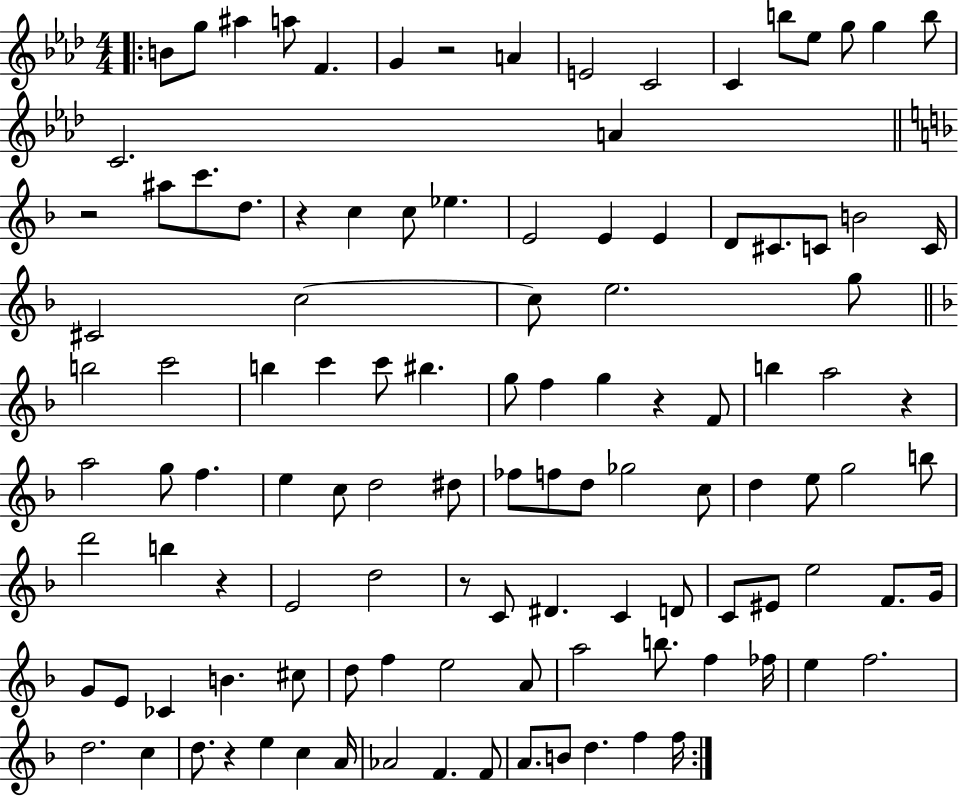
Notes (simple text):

B4/e G5/e A#5/q A5/e F4/q. G4/q R/h A4/q E4/h C4/h C4/q B5/e Eb5/e G5/e G5/q B5/e C4/h. A4/q R/h A#5/e C6/e. D5/e. R/q C5/q C5/e Eb5/q. E4/h E4/q E4/q D4/e C#4/e. C4/e B4/h C4/s C#4/h C5/h C5/e E5/h. G5/e B5/h C6/h B5/q C6/q C6/e B#5/q. G5/e F5/q G5/q R/q F4/e B5/q A5/h R/q A5/h G5/e F5/q. E5/q C5/e D5/h D#5/e Fb5/e F5/e D5/e Gb5/h C5/e D5/q E5/e G5/h B5/e D6/h B5/q R/q E4/h D5/h R/e C4/e D#4/q. C4/q D4/e C4/e E#4/e E5/h F4/e. G4/s G4/e E4/e Cb4/q B4/q. C#5/e D5/e F5/q E5/h A4/e A5/h B5/e. F5/q Fb5/s E5/q F5/h. D5/h. C5/q D5/e. R/q E5/q C5/q A4/s Ab4/h F4/q. F4/e A4/e. B4/e D5/q. F5/q F5/s